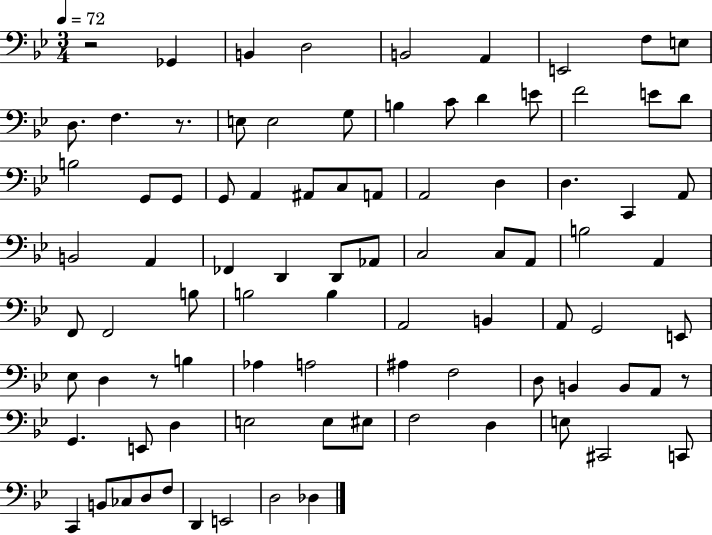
X:1
T:
M:3/4
L:1/8
Q:1/4=72
K:Bb clef=bass
z4 _G,,2 | =B,,2 D,4 | =B,,4 A,,2 | =E,,4 F, =E, |
D,3/2 F,3 z3/2 | =E, =E,4 G, | =B,2 C D2 =E | F4 =E D |
=B,4 G,, G,, | G,, A,,2 ^A,, C, =A,, | A,,4 D,2 | D,3 C,,2 A,, |
=B,,4 A,,2 | _F,,2 D,,2 D,, _A,, | C,4 C, A,, | =B,4 A,,2 |
F,, F,,4 =B, | =B,4 =B,2 | A,,4 =B,,2 | A,, G,,4 =E,, |
E, D,2 z =B,2 | _A,2 =A,4 | ^A,2 F,4 | D, =B,,2 =B,, A,, z |
G,,3 =E,, D,2 | =E,4 =E, ^E, | F,4 D,2 | =E, ^C,,4 =C,, |
C,,2 =B,, _C, D, F, | D,,2 =E,,4 | D,4 _D,2 |]